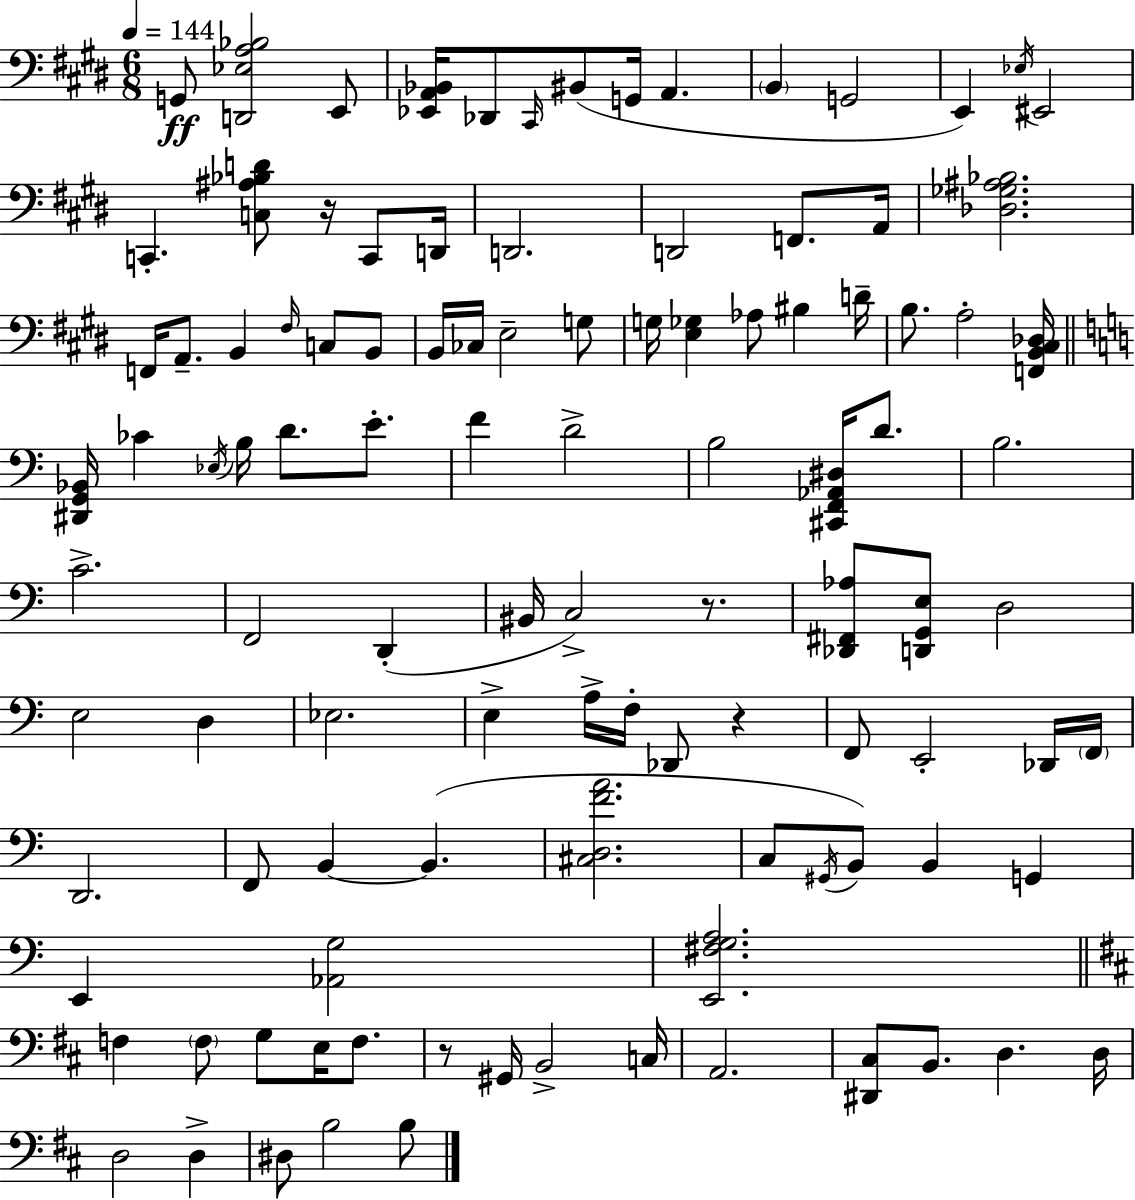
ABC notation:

X:1
T:
M:6/8
L:1/8
Q:1/4=144
K:E clef=bass
!ff!=G,, [=D,,_E,A,_B,]4 =E,, | [_E,,A,,_B,,]/2 _D,, {C,,/2} (^B,, =G,,/2 A,,3 | B,,2 =G,,4 | E,,2) {/_E,/2} ^E,,4 |
.=C,,3 [=C,^A,_B,=D] z/2 =C,, =D,,/2 | =D,,6 | =D,,4 =F,,3/2 A,,/2 | [_D,_G,^A,_B,]6 |
=F,,/2 !tenuto!A,,3/2 B,,2 {^F,/2} =C, B,, | B,,/2 _C,/2 !tenuto!E,4 =G, | =G,/2 [E,_G,]2 _A, ^B,2 !tenuto!=D/2 | B,3/2 .A,4 [=F,,B,,C,_D,]/2 ||
K:C clef=bass
[^D,,G,,_B,,]/2 _C2 {/_E,/2} =B,/2 =D3/2 .=E3/2 | F2 !accent!D4 | B,4 [^C,,F,,_A,,^D,]/2 =D3/2 | B,6 |
!accent!C6 | F,,4 (.D,,2 | ^B,,/2 !accent!C,4) z3/2 | [_D,,^F,,_A,] [=D,,G,,E,] =D,4 |
E,4 D,2 | _E,6 | !accent!E,2 !accent!A,/2 .F,/2 _D,, z2 | F,, .E,,4 _D,,/2 F,,/2 |
D,,6 | F,, B,,2- (B,,3 | [^C,D,FA]6 | C, {/^G,,/2} B,,) B,,2 =G,,2 |
E,,2 [_A,,G,]4 | [E,,^F,G,A,]6 ||
K:Bm clef=bass
=F,2 =F, G, E,/2 =F,3/2 | z ^G,,/2 !accent!B,,4 =C,/2 | A,,6 | [^D,,C,] B,,3/2 =D,3 =D,/2 |
D,4 !accent!D,2 | ^D, B,4 B, |]